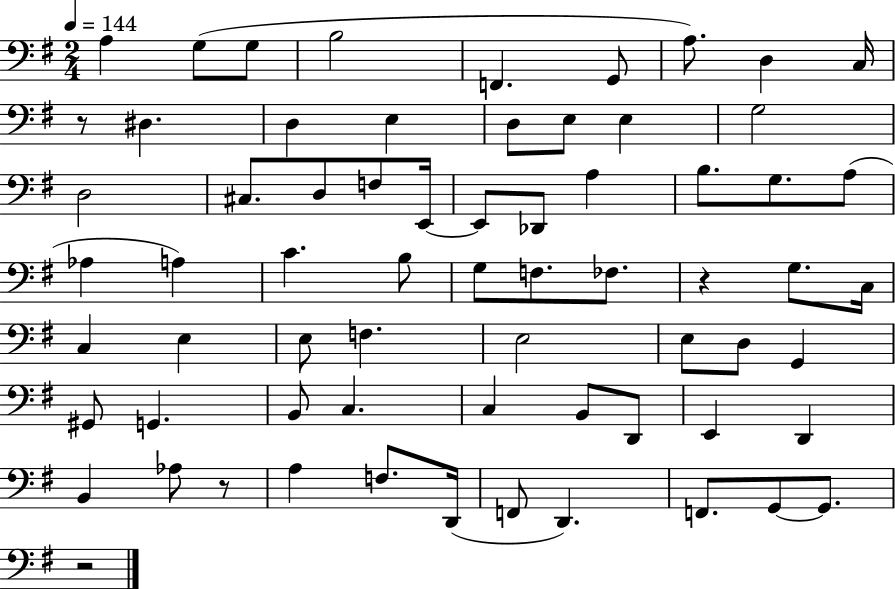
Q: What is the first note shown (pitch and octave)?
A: A3